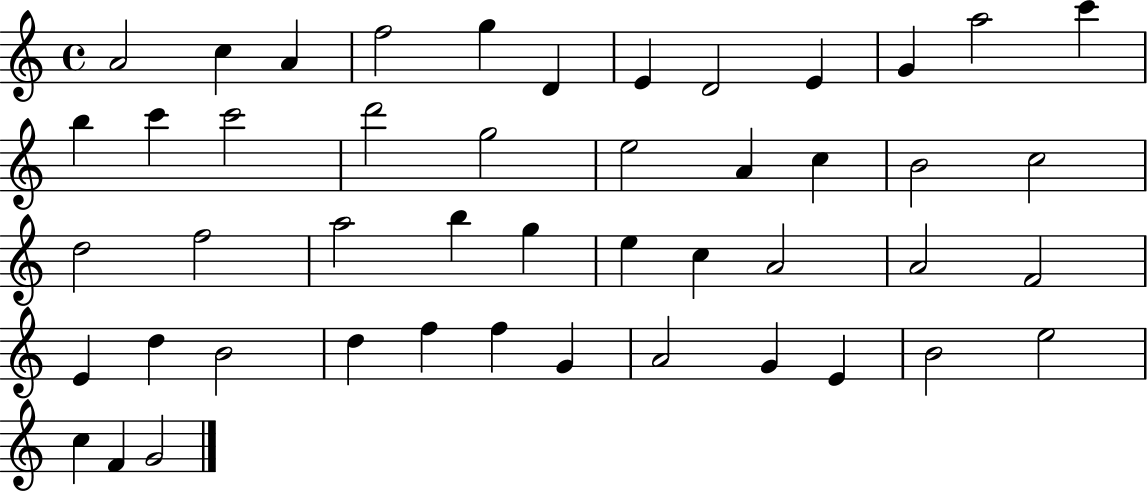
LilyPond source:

{
  \clef treble
  \time 4/4
  \defaultTimeSignature
  \key c \major
  a'2 c''4 a'4 | f''2 g''4 d'4 | e'4 d'2 e'4 | g'4 a''2 c'''4 | \break b''4 c'''4 c'''2 | d'''2 g''2 | e''2 a'4 c''4 | b'2 c''2 | \break d''2 f''2 | a''2 b''4 g''4 | e''4 c''4 a'2 | a'2 f'2 | \break e'4 d''4 b'2 | d''4 f''4 f''4 g'4 | a'2 g'4 e'4 | b'2 e''2 | \break c''4 f'4 g'2 | \bar "|."
}